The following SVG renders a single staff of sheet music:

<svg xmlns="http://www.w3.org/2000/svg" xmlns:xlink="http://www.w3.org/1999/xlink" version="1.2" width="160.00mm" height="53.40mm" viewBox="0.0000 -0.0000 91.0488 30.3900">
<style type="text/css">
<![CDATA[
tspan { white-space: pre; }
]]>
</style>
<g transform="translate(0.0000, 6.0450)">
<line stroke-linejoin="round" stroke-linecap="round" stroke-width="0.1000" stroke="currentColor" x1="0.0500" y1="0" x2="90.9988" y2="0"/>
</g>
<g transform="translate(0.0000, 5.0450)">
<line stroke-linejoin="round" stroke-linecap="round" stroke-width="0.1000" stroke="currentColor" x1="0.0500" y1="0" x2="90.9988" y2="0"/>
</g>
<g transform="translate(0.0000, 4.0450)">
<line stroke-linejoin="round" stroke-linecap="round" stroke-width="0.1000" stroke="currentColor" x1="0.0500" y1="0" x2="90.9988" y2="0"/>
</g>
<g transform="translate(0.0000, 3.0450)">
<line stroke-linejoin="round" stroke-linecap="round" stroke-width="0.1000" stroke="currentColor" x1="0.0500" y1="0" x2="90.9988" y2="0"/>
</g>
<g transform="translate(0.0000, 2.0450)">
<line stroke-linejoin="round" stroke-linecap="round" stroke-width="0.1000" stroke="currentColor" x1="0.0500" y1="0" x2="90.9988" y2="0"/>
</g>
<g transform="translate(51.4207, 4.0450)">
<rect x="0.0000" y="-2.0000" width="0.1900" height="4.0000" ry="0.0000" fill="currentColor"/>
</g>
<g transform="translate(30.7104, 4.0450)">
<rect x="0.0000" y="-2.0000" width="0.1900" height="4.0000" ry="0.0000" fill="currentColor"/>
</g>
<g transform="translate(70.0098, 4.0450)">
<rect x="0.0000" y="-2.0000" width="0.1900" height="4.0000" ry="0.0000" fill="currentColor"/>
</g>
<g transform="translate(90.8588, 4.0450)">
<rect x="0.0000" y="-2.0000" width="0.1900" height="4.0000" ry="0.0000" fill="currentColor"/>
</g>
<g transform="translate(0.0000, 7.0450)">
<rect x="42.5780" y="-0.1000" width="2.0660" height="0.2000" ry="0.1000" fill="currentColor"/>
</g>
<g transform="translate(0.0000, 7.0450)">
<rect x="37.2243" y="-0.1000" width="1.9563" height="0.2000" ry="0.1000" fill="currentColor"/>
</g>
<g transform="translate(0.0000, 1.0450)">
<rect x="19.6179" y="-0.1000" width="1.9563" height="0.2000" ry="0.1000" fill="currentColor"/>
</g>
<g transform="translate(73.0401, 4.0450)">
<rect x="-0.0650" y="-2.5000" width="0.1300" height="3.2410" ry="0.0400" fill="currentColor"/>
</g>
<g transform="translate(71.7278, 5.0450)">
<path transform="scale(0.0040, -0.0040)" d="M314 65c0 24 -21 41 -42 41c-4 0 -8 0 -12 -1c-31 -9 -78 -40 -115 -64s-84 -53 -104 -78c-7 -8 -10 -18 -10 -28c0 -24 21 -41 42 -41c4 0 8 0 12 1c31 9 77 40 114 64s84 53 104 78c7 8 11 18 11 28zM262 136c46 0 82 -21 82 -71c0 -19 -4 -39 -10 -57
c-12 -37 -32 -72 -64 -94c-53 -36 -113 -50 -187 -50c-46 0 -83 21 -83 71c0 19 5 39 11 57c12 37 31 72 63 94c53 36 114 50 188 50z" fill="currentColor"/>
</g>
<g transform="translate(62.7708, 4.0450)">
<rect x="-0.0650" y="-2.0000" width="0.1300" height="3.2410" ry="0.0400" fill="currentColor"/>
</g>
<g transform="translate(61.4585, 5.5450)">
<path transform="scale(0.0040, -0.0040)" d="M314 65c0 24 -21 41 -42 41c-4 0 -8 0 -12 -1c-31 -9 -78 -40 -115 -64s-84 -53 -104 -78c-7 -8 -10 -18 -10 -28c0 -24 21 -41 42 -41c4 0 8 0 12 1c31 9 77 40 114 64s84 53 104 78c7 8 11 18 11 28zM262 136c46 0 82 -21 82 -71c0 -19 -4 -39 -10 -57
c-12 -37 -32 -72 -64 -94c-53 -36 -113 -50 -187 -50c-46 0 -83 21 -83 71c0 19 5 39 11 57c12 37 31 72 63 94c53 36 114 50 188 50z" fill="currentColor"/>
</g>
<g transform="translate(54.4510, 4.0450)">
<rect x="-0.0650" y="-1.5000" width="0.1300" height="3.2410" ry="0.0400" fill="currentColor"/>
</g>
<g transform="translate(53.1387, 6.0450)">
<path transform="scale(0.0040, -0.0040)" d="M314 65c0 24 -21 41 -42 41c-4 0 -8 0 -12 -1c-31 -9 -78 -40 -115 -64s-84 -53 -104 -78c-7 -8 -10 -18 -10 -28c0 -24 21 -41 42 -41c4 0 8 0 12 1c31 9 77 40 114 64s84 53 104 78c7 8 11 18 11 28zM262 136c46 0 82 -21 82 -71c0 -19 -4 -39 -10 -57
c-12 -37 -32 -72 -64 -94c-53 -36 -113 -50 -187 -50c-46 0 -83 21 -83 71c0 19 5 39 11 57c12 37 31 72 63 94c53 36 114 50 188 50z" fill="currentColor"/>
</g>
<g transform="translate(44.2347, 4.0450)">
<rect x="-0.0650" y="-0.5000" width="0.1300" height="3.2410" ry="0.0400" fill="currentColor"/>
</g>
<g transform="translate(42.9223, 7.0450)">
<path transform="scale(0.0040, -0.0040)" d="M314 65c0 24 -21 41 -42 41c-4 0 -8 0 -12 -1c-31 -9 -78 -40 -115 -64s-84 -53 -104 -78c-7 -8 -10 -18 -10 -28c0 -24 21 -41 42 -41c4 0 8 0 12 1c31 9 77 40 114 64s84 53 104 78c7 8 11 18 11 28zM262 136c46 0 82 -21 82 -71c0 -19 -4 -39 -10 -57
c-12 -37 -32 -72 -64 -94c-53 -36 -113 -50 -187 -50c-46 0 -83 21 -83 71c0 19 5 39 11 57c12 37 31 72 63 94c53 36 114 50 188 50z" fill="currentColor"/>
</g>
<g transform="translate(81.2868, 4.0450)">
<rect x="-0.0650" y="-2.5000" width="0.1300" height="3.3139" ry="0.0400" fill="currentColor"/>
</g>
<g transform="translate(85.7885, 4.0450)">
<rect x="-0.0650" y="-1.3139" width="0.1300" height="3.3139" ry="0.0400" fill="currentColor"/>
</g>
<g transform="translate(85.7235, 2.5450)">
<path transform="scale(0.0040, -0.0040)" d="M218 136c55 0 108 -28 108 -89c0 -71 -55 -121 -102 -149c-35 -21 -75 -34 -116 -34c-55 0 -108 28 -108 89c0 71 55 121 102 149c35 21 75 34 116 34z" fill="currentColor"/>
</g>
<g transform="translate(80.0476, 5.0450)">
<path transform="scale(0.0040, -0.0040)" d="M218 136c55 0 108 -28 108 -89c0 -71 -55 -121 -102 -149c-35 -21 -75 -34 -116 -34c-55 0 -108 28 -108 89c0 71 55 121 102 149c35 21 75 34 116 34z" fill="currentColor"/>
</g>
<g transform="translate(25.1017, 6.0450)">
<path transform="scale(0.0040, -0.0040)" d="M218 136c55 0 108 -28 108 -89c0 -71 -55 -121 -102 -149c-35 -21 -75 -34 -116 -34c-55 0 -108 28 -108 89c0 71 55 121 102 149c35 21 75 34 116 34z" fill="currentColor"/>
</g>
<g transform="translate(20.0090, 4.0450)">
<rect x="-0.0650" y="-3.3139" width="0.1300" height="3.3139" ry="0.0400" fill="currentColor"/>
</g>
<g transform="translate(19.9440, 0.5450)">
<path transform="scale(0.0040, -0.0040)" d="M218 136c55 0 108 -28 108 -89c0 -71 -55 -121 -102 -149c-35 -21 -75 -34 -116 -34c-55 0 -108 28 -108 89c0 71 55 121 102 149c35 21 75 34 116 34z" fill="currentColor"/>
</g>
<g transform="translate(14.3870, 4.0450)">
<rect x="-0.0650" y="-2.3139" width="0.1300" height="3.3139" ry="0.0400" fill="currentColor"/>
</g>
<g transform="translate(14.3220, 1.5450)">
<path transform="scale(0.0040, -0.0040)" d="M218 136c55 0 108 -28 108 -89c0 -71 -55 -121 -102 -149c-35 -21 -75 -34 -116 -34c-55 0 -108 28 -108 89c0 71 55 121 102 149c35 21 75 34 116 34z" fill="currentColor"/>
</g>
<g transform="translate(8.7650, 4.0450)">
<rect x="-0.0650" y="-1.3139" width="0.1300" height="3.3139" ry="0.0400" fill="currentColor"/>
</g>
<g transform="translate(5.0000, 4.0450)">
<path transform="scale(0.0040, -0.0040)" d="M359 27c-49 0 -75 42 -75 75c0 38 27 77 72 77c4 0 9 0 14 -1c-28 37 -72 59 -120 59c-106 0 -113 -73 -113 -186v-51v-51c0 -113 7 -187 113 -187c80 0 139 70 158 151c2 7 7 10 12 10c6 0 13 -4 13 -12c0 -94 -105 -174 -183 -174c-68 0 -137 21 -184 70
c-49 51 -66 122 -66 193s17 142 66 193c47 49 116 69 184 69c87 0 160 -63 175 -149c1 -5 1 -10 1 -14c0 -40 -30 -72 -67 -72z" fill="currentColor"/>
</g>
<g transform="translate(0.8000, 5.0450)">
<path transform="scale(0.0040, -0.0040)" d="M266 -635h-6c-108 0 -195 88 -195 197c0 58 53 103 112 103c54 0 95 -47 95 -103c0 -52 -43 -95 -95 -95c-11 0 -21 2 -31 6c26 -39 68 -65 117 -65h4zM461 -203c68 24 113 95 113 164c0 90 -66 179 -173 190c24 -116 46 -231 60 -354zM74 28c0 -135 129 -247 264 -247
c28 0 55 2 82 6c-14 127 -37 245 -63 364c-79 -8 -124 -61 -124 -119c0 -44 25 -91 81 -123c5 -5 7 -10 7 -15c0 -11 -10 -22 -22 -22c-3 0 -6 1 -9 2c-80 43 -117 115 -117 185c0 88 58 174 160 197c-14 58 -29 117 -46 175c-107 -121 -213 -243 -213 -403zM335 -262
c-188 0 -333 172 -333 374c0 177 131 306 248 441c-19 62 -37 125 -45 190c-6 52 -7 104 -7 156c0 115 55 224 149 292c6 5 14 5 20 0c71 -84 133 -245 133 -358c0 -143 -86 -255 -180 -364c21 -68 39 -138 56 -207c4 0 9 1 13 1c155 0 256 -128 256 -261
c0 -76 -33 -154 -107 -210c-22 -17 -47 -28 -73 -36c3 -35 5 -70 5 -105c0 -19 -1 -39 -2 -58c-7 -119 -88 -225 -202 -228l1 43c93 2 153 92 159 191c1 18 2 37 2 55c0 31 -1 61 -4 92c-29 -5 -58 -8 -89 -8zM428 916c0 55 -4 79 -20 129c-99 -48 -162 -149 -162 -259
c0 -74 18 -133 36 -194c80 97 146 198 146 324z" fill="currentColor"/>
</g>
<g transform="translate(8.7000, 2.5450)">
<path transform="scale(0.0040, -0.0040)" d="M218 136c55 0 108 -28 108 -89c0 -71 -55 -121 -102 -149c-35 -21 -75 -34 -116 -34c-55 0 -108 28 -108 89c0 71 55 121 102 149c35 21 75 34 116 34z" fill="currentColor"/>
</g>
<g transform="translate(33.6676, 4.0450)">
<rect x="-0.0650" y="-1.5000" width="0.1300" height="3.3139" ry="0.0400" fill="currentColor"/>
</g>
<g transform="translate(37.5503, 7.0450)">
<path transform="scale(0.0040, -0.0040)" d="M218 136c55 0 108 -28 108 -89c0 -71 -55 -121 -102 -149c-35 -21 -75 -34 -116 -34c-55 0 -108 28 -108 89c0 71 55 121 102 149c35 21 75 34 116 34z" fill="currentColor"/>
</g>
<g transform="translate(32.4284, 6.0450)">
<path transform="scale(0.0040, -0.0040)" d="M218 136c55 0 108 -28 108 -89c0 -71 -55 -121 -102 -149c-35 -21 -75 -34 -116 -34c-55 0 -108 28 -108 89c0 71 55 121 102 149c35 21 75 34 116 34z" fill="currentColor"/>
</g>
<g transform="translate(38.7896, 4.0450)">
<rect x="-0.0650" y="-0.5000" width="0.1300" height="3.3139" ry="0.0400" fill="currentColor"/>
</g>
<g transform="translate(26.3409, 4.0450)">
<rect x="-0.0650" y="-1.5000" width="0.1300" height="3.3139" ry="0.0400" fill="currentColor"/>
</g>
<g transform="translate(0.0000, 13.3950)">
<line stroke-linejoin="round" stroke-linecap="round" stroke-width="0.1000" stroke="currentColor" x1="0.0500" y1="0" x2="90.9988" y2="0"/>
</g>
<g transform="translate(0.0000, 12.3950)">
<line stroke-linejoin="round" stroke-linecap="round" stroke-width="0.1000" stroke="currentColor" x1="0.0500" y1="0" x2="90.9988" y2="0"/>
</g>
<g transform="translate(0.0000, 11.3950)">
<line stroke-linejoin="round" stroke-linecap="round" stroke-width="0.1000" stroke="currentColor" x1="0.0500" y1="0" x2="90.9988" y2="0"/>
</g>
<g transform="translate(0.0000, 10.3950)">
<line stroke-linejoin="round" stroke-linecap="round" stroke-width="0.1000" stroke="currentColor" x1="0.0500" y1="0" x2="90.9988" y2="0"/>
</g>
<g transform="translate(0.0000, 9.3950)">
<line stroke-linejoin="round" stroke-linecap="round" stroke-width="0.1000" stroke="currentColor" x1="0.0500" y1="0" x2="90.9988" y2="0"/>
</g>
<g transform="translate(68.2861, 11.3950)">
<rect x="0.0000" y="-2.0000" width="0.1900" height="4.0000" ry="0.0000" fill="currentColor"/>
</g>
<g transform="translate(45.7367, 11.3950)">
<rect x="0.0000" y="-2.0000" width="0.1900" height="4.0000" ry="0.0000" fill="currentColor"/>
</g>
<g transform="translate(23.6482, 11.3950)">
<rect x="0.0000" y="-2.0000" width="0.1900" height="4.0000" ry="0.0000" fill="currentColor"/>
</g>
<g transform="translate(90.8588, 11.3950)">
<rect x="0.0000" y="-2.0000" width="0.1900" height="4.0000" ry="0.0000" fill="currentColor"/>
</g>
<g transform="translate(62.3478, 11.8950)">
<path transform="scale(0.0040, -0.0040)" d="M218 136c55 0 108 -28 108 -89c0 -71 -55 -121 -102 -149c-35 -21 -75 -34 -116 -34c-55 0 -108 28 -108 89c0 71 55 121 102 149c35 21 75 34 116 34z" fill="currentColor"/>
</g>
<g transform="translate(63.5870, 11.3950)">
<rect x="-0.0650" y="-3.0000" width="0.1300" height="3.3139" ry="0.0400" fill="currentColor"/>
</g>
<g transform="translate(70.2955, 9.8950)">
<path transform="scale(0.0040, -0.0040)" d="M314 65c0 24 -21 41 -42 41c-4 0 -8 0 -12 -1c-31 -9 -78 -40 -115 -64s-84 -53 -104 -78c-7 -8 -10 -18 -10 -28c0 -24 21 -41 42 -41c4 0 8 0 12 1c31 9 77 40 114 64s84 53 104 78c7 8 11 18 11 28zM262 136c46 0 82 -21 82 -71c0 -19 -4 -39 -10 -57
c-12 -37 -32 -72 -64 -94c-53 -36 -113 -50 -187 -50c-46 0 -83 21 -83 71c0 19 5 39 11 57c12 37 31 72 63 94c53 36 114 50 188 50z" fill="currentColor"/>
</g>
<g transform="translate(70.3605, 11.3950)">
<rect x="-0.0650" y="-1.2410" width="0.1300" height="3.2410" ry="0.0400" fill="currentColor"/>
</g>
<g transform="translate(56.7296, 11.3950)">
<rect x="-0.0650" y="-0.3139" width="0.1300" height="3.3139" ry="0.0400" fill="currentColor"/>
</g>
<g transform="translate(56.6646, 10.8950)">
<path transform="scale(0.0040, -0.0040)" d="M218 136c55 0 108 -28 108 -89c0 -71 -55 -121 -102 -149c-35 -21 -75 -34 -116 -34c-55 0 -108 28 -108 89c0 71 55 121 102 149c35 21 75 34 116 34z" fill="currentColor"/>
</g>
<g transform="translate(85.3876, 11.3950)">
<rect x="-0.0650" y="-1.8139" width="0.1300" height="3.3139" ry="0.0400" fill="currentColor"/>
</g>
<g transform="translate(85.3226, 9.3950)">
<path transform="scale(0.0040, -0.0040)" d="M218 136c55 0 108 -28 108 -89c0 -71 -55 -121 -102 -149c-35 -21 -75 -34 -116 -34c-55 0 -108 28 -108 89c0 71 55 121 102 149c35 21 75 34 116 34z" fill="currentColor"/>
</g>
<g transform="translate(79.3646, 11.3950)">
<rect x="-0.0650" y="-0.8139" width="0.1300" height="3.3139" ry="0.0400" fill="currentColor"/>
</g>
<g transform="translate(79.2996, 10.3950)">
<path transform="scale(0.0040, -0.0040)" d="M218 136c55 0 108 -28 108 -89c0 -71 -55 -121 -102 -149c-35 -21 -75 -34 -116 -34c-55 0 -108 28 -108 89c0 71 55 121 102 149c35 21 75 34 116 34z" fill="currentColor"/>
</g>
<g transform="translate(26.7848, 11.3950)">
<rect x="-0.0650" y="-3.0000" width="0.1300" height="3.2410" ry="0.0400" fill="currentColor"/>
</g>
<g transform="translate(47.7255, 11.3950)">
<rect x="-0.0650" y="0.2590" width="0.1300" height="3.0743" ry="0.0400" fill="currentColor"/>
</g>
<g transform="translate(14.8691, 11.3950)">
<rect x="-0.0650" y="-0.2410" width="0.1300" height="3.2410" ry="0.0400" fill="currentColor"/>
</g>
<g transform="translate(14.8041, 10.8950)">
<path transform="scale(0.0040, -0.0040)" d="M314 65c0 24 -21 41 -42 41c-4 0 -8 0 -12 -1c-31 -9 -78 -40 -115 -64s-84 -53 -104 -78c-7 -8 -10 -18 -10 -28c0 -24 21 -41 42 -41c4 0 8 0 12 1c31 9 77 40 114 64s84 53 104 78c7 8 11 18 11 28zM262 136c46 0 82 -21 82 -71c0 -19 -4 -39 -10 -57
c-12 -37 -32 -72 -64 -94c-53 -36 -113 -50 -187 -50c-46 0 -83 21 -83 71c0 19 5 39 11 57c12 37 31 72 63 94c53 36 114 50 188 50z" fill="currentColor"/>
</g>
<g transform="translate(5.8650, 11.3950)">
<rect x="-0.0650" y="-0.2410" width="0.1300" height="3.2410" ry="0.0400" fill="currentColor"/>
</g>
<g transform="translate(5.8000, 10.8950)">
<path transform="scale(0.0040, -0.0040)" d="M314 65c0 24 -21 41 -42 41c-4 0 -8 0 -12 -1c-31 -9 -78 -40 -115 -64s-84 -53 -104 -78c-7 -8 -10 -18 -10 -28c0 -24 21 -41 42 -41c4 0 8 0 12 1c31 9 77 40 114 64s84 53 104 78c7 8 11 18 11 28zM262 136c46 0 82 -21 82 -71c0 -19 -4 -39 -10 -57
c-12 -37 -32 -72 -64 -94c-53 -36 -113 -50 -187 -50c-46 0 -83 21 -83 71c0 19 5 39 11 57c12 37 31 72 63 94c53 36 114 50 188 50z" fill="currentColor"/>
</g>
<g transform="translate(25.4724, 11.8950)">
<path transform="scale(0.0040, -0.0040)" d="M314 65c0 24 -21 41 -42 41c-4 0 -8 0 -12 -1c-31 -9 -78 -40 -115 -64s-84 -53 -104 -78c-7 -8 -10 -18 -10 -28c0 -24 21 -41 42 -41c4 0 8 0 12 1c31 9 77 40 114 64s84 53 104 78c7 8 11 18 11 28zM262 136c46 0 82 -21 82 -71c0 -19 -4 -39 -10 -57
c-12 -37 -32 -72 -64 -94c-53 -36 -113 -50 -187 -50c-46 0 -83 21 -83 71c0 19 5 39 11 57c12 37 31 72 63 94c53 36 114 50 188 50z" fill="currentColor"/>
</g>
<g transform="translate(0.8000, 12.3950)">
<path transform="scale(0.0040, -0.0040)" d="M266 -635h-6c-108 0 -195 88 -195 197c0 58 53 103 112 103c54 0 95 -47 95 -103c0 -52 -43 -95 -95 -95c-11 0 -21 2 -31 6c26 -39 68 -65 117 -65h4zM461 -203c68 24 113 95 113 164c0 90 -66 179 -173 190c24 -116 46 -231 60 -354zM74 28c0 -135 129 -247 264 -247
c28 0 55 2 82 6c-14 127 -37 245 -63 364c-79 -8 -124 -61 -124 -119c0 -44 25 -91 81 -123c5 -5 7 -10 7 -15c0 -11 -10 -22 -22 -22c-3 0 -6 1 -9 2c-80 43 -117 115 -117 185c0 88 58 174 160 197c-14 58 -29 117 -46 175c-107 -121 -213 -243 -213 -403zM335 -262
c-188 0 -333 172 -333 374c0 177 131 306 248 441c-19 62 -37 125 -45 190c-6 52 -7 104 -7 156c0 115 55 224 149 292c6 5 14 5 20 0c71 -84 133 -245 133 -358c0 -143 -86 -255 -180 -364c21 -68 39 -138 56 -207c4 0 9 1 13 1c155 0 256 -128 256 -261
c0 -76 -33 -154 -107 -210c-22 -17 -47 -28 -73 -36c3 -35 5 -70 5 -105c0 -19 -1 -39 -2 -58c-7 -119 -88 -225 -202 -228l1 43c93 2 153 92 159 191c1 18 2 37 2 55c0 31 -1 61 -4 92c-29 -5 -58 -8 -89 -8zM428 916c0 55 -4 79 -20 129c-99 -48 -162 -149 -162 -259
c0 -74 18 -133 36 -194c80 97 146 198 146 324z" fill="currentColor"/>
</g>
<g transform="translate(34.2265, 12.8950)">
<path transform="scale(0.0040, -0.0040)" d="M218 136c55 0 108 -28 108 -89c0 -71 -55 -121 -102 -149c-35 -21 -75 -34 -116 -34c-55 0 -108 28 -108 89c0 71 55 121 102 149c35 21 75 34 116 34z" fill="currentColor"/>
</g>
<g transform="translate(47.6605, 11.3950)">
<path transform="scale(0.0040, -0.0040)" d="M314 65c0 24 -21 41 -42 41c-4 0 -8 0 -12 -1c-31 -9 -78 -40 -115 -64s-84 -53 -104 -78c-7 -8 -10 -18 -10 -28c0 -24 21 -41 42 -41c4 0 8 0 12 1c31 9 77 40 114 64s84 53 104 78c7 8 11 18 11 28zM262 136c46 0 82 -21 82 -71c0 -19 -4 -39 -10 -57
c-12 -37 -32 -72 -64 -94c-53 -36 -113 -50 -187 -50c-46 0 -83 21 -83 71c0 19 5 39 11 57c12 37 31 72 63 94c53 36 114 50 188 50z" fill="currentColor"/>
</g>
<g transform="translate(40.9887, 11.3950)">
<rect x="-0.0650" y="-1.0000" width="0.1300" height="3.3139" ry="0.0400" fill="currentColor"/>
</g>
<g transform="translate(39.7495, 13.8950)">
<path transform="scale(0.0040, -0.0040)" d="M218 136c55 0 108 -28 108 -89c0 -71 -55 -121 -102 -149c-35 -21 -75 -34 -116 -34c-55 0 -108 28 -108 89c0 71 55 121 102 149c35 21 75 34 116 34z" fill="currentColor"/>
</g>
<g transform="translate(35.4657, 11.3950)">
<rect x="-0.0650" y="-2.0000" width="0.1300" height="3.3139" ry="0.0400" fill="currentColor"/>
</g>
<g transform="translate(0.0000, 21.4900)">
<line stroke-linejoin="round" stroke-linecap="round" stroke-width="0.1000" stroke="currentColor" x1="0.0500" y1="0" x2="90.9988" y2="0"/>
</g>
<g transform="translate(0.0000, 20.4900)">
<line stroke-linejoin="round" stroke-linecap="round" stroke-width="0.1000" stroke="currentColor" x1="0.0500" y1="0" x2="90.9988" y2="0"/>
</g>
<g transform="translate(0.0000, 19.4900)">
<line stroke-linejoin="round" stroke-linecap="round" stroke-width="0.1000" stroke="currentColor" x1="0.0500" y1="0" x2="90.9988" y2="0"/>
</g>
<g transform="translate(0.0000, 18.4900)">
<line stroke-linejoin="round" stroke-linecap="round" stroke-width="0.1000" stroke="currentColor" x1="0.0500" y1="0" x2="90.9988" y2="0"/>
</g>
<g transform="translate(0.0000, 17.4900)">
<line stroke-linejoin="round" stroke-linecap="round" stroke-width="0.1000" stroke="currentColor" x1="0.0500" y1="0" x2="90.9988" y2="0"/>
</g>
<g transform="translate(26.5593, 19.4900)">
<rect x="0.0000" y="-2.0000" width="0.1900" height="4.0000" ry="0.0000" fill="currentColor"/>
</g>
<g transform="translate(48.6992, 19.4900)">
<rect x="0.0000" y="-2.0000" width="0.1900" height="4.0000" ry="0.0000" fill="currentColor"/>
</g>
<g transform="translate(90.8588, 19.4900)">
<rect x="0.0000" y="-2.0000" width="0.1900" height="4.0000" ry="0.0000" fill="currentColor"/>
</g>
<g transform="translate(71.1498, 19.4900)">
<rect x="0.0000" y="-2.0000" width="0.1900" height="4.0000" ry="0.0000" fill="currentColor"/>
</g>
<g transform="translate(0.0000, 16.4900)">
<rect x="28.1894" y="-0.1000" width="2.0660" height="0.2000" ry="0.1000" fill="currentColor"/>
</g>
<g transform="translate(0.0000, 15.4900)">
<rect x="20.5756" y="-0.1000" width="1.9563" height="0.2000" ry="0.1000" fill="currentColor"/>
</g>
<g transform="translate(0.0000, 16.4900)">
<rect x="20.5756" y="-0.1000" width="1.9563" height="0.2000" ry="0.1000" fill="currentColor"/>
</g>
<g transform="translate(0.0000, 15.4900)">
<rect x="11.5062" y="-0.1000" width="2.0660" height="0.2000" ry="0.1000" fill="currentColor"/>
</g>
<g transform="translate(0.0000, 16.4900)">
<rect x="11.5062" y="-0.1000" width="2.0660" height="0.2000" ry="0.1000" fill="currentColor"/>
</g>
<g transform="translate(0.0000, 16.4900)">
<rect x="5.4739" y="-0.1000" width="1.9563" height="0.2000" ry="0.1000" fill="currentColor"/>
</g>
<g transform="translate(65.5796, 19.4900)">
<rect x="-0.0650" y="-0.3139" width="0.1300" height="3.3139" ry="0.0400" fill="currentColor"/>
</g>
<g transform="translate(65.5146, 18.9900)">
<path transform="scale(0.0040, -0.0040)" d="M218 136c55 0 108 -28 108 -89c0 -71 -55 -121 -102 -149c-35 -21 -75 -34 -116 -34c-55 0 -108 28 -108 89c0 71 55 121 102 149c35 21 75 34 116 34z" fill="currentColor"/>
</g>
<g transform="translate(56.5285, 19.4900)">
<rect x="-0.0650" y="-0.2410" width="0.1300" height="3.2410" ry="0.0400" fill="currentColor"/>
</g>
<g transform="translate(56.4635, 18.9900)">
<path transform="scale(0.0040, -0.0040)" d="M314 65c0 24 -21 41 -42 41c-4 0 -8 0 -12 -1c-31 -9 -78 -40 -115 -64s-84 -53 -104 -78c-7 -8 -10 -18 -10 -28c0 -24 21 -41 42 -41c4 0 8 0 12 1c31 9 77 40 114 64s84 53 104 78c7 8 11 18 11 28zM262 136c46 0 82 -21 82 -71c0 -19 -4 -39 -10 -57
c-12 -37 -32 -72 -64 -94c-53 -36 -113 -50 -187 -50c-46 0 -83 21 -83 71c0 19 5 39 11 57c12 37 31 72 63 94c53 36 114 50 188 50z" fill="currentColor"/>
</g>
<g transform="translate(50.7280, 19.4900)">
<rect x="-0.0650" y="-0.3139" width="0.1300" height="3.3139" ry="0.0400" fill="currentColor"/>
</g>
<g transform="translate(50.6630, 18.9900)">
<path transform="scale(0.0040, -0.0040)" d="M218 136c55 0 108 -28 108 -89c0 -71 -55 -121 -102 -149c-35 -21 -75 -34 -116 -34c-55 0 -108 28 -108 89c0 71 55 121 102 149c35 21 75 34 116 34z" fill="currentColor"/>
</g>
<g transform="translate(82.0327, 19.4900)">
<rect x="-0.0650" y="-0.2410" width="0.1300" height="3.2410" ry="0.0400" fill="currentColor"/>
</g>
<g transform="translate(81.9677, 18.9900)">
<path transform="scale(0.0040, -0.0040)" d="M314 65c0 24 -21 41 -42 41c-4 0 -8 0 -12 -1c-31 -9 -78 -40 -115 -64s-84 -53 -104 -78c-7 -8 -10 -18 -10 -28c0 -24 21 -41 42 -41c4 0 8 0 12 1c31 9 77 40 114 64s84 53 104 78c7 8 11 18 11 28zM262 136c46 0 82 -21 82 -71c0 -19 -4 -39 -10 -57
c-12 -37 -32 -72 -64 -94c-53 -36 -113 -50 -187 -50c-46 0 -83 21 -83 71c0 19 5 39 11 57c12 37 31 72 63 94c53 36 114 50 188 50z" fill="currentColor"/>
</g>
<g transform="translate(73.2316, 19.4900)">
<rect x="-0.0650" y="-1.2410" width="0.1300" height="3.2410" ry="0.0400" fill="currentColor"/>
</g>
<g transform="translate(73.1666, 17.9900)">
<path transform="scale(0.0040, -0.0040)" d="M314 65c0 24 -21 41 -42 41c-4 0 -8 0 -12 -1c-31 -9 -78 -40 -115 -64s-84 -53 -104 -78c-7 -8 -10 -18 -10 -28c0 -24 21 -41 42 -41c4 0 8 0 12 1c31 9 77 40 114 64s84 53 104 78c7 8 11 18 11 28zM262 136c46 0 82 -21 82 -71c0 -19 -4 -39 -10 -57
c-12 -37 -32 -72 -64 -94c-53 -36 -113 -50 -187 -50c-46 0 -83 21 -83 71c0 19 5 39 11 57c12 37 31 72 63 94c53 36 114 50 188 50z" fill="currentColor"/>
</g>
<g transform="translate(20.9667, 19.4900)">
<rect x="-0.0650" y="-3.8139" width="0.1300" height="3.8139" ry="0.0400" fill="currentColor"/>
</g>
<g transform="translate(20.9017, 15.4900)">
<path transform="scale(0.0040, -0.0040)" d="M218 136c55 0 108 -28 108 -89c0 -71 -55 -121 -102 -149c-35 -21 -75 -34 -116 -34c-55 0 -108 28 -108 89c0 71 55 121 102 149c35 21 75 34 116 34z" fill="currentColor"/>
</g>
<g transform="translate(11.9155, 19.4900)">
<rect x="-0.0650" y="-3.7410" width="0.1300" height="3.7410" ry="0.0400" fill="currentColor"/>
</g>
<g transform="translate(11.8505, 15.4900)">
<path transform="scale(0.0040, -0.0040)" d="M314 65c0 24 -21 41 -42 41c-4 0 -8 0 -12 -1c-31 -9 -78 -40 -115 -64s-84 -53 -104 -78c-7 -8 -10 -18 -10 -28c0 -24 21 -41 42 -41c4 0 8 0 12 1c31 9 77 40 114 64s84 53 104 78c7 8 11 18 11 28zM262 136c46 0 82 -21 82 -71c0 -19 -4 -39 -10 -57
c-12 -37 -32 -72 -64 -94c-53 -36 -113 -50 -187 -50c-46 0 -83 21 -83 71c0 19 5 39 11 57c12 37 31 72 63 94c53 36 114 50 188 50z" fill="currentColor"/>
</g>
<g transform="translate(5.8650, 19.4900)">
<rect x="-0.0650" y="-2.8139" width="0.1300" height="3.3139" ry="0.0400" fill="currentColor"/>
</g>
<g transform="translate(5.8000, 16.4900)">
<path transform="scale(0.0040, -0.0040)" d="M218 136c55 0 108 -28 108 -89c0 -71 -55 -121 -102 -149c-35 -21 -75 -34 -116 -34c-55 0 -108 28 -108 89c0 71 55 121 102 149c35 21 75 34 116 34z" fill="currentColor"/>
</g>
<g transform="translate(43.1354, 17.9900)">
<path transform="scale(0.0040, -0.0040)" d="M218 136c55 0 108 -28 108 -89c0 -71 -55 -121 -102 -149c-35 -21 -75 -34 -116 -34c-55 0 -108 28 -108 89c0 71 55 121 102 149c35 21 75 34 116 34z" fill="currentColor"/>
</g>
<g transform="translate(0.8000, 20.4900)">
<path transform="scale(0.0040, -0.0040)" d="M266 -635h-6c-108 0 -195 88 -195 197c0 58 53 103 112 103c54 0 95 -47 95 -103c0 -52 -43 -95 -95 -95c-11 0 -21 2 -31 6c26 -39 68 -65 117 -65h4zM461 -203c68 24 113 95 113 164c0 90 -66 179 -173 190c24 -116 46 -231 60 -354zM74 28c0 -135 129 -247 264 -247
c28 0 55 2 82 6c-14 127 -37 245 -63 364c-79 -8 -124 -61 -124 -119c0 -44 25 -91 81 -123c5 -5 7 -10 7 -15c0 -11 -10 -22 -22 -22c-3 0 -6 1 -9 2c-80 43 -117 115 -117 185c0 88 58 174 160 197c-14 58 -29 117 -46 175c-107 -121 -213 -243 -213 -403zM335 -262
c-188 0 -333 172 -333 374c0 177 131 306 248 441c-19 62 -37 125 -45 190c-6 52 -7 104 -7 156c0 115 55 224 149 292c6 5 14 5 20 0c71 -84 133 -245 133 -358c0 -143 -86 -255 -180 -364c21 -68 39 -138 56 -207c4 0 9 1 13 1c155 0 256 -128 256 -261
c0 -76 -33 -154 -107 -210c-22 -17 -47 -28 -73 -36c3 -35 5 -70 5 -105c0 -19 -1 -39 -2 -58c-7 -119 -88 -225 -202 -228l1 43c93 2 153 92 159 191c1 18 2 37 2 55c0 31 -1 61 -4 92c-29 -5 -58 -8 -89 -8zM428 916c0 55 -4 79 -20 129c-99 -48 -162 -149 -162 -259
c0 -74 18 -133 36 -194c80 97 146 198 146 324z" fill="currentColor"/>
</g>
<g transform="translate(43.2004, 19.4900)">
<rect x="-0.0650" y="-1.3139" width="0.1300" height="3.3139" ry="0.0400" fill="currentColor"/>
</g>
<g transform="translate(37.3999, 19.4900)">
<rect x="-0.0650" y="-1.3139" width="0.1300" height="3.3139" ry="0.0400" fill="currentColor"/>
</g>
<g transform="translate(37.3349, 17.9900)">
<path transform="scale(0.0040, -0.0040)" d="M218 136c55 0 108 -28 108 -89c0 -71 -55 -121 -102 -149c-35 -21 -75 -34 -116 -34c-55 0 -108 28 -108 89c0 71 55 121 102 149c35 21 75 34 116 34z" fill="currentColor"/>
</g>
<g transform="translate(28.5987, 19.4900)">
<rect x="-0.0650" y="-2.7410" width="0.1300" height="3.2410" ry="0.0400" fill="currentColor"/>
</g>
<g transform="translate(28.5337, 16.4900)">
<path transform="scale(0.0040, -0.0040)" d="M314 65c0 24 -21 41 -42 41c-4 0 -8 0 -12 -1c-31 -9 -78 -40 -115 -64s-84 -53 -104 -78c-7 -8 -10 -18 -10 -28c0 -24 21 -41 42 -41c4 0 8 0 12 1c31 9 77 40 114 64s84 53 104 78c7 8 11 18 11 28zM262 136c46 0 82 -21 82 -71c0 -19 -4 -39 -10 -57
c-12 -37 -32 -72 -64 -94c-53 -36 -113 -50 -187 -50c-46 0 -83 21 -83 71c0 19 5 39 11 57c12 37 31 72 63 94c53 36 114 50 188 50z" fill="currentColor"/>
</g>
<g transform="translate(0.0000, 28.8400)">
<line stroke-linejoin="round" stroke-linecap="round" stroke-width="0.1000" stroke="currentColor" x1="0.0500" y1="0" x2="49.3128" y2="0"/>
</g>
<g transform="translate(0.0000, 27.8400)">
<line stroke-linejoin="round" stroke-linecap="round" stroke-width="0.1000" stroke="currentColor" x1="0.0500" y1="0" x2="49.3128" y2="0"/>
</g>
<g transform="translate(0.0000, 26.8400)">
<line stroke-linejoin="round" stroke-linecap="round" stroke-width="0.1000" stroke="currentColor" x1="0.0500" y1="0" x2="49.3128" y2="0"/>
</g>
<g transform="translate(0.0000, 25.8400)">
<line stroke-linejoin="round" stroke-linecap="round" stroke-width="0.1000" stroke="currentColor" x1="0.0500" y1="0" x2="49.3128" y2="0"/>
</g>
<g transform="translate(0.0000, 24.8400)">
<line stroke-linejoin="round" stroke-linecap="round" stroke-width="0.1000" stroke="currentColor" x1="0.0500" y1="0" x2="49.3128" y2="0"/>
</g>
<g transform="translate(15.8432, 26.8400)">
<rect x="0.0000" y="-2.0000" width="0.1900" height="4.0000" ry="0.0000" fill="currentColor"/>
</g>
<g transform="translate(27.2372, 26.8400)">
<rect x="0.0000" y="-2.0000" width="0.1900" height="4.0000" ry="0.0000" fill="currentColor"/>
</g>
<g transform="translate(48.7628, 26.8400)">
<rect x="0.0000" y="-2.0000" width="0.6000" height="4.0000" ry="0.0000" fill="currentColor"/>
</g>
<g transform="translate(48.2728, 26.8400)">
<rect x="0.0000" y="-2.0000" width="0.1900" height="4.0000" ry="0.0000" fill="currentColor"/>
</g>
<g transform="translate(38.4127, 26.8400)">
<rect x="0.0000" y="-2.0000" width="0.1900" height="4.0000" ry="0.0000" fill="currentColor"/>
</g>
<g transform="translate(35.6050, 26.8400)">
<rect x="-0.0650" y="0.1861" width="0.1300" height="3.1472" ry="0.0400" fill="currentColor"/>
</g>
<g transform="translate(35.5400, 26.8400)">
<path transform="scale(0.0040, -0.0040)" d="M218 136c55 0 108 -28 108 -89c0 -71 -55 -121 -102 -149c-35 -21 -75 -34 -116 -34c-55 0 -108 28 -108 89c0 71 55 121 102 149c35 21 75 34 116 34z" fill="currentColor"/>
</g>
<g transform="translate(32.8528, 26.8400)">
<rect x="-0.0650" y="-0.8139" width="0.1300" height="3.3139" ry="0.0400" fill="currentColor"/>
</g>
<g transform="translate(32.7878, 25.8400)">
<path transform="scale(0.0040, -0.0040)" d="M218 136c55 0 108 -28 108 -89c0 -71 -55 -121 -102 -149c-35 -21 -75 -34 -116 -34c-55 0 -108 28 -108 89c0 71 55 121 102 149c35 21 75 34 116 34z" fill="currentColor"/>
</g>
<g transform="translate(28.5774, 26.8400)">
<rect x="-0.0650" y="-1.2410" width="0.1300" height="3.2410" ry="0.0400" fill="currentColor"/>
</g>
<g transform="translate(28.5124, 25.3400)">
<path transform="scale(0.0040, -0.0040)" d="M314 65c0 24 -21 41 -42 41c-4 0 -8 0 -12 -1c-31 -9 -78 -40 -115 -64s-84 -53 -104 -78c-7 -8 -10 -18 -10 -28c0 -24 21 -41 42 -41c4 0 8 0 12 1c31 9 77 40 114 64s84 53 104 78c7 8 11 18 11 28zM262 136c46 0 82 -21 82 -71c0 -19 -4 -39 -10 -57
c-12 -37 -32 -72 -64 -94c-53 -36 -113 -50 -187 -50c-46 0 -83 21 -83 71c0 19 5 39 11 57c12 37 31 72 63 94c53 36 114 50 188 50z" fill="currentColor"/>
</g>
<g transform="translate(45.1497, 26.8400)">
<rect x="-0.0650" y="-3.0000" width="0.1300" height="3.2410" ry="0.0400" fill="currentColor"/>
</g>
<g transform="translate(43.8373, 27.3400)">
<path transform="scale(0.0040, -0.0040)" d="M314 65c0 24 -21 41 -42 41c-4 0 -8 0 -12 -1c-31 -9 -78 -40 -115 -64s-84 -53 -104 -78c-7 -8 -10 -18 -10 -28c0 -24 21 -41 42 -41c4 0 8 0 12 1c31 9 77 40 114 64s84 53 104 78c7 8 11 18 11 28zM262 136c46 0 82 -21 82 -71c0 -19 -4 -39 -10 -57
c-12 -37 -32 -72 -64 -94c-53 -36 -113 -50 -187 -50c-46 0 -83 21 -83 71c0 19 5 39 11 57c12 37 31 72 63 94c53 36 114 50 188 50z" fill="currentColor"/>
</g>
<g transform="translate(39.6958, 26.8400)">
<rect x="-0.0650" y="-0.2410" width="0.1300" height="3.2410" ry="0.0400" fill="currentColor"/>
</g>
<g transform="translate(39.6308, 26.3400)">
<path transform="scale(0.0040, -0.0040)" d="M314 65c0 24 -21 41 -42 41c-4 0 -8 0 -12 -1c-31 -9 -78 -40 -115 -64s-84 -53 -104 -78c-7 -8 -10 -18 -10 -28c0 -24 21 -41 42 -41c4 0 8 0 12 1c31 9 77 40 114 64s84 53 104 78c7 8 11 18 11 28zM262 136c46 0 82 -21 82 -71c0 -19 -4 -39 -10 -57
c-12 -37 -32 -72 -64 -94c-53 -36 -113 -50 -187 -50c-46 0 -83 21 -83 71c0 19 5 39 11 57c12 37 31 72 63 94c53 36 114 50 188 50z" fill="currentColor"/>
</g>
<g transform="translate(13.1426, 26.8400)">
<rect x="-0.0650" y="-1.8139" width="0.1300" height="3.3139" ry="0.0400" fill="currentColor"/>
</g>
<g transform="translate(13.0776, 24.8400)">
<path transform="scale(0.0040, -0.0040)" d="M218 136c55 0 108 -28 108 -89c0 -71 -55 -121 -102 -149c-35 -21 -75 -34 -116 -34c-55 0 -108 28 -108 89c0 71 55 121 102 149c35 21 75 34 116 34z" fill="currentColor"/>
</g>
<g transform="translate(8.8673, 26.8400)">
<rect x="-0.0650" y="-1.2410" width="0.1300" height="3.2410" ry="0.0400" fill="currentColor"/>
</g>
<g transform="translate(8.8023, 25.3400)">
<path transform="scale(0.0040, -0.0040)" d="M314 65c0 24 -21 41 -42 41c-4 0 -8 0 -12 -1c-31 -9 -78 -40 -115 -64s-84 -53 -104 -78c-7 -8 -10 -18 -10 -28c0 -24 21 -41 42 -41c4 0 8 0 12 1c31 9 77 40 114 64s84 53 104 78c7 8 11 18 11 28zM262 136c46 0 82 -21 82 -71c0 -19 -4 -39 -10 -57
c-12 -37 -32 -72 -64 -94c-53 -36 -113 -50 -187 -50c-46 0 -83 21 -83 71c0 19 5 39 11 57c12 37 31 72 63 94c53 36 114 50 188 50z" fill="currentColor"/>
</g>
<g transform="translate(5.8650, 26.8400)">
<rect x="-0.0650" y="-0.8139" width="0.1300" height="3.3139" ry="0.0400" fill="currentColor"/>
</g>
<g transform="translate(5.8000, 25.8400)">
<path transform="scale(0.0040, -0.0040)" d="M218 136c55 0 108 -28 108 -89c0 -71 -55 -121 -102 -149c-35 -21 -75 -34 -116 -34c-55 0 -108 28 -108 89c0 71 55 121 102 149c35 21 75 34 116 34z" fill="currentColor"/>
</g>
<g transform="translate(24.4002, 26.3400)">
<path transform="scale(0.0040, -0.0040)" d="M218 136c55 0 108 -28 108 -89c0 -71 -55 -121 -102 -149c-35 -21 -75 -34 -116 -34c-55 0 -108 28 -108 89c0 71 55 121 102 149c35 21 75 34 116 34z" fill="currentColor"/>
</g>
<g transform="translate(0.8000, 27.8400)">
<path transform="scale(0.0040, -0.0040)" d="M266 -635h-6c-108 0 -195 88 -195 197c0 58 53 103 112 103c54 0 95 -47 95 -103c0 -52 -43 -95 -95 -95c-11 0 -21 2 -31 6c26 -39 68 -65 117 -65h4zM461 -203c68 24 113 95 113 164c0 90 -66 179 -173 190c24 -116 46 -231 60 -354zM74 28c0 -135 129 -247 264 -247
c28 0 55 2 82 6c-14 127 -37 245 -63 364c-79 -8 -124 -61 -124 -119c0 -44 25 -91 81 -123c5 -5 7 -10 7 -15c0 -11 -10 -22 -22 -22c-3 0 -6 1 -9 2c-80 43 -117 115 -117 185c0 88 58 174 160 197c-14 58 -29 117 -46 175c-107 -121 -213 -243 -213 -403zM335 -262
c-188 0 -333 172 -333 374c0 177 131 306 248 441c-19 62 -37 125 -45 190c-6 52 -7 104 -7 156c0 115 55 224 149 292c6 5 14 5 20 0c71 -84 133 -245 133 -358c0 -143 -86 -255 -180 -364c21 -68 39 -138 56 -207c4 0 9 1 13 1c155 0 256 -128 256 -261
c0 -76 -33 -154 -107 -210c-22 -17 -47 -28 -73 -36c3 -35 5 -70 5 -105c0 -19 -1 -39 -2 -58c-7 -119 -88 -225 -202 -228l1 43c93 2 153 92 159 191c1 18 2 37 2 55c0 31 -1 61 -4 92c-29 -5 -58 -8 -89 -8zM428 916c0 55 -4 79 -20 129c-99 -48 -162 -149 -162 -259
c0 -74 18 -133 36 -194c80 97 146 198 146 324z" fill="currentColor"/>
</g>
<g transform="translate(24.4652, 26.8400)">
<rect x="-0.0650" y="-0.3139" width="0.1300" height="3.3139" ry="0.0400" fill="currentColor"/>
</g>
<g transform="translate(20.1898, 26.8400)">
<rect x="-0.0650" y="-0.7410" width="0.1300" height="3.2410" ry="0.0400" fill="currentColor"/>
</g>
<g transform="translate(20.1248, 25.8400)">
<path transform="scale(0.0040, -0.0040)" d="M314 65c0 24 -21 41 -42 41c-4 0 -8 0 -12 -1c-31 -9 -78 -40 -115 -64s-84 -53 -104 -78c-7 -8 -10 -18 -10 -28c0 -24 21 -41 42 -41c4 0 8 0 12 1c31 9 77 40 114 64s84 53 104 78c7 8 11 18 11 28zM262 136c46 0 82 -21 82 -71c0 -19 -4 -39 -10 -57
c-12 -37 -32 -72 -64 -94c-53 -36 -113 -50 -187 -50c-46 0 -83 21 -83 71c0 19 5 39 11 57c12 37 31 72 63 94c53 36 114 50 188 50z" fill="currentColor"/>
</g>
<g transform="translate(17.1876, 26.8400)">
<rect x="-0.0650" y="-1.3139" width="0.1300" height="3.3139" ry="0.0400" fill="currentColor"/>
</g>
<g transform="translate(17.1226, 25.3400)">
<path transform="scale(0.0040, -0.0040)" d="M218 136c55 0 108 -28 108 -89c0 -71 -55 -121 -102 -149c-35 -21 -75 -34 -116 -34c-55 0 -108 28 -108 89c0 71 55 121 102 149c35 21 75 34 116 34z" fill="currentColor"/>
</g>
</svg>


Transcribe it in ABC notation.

X:1
T:
M:C
L:1/8
K:C
e2 g2 b2 E2 | E2 C2 C4 | E4 F4 | G4 G2 e2 |
c4 c4 | A4 F2 D2 | B4 c2 A2 | e4 d2 f2 |
a2 c'4 c'2 | a4 e2 e2 | c2 c4 c2 | e4 c4 |
d2 e4 f2 | e2 d4 c2 | e4 d2 B2 | c4 A4 |]